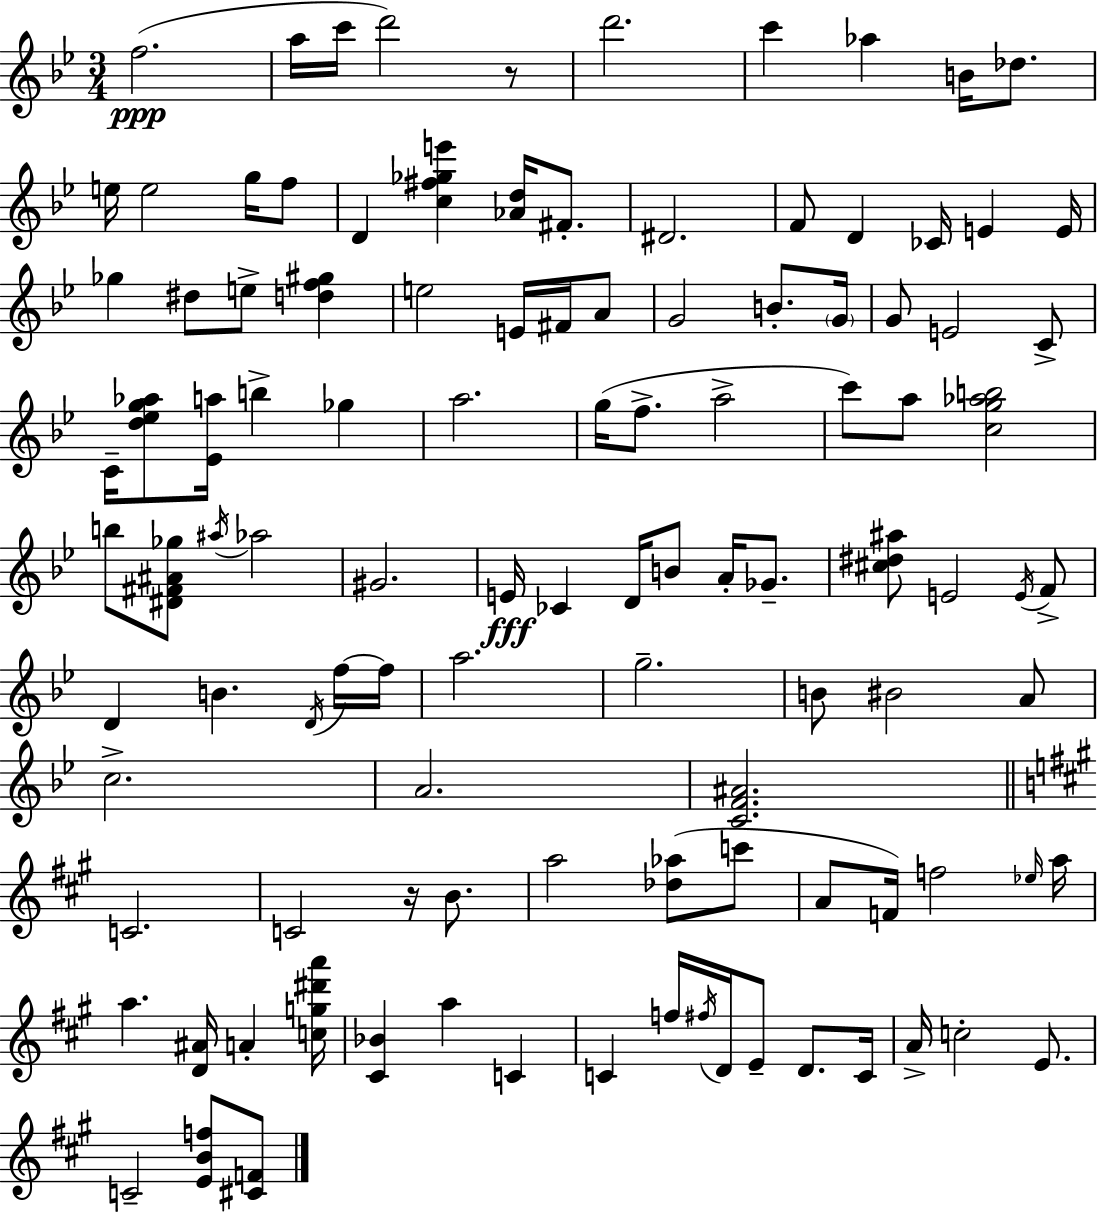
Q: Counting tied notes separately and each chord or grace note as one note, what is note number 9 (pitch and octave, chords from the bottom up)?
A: Db5